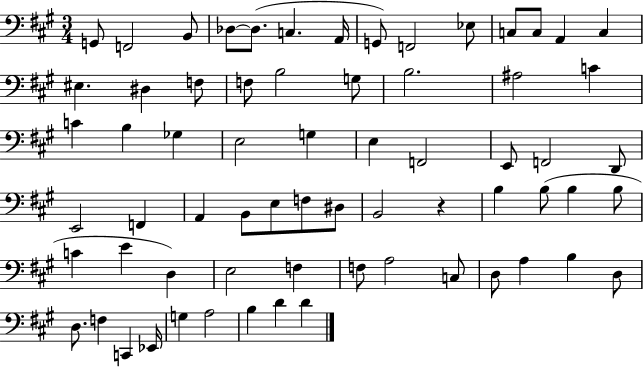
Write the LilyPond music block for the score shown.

{
  \clef bass
  \numericTimeSignature
  \time 3/4
  \key a \major
  g,8 f,2 b,8 | des8~ des8.( c4. a,16 | g,8) f,2 ees8 | c8 c8 a,4 c4 | \break eis4. dis4 f8 | f8 b2 g8 | b2. | ais2 c'4 | \break c'4 b4 ges4 | e2 g4 | e4 f,2 | e,8 f,2 d,8 | \break e,2 f,4 | a,4 b,8 e8 f8 dis8 | b,2 r4 | b4 b8( b4 b8 | \break c'4 e'4 d4) | e2 f4 | f8 a2 c8 | d8 a4 b4 d8 | \break d8. f4 c,4 ees,16 | g4 a2 | b4 d'4 d'4 | \bar "|."
}